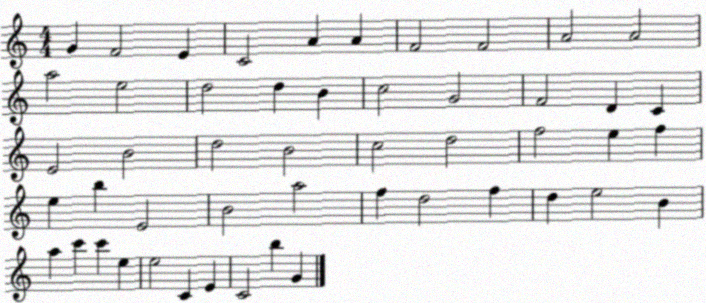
X:1
T:
M:4/4
L:1/8
K:C
G2 F4 E2 | C4 A2 A2 | F4 F4 | A4 A4 |
a4 e4 | d4 d2 B2 | c4 G4 | F4 D2 C2 |
E4 B4 | d4 B4 | c4 d4 | f4 e2 f2 |
e2 b2 E4 | B4 a4 | f2 d4 f2 | d2 e4 B2 |
a2 c'2 c'2 e2 | e4 C2 E2 | C4 b2 G2 |]